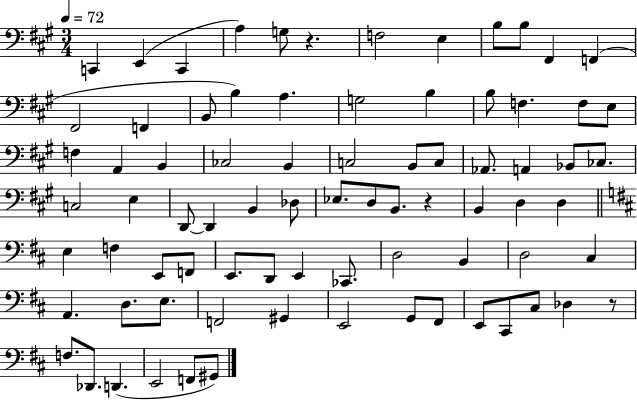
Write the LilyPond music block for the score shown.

{
  \clef bass
  \numericTimeSignature
  \time 3/4
  \key a \major
  \tempo 4 = 72
  c,4 e,4( c,4 | a4) g8 r4. | f2 e4 | b8 b8 fis,4 f,4( | \break fis,2 f,4 | b,8 b4) a4. | g2 b4 | b8 f4. f8 e8 | \break f4 a,4 b,4 | ces2 b,4 | c2 b,8 c8 | aes,8. a,4 bes,8 ces8. | \break c2 e4 | d,8~ d,4 b,4 des8 | ees8. d8 b,8. r4 | b,4 d4 d4 | \break \bar "||" \break \key d \major e4 f4 e,8 f,8 | e,8. d,8 e,4 ces,8. | d2 b,4 | d2 cis4 | \break a,4. d8. e8. | f,2 gis,4 | e,2 g,8 fis,8 | e,8 cis,8 cis8 des4 r8 | \break f8. des,8. d,4.( | e,2 f,8 gis,8) | \bar "|."
}